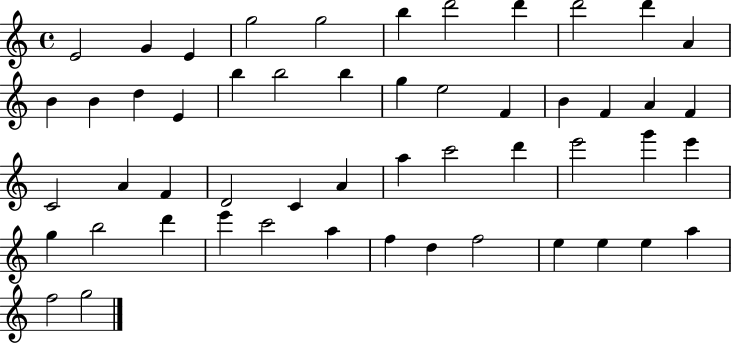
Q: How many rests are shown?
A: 0